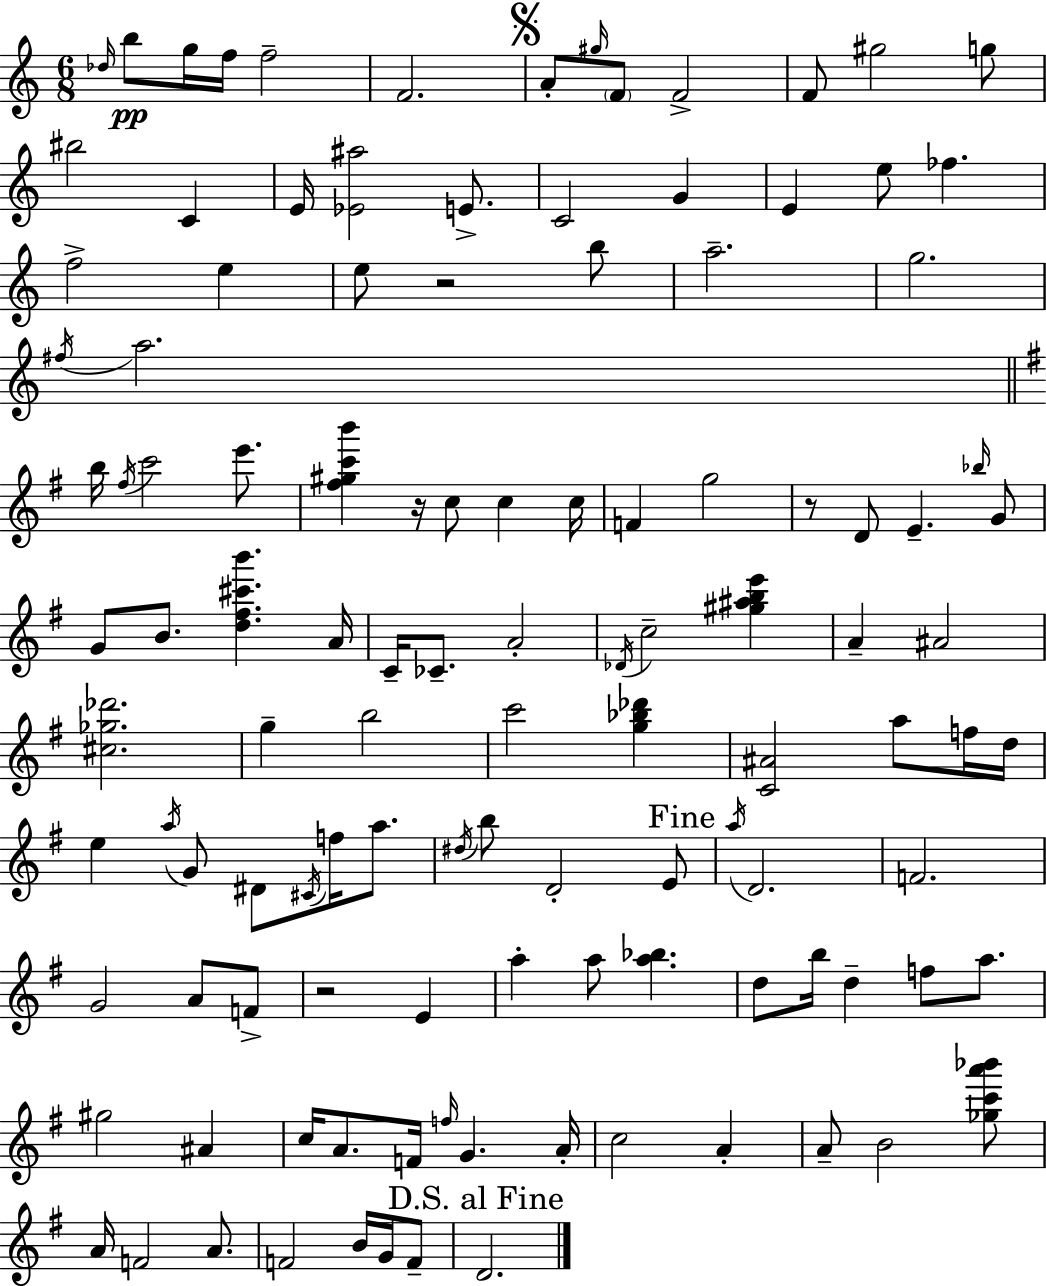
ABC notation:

X:1
T:
M:6/8
L:1/8
K:C
{_d/2} !pp!b g/2 f/2 !tenuto!f4 | F6 !segno!| .A {^g/2} F !accent!F4 | F ^g4 =g |
^b4 C2 | E/2 [_E^a]4 !accent!=E3/2 | C4 G2 | E2 e _f3 |
!accent!f4 e2 | e z4 b | !tenuto!a6 | g6 |
{/^f/2} a6 ||
K:Em
b/2 {/f/2} c'4 e'3/2 | [f^gc'b']2 z/2 c c2 c/2 | =F2 g4 | z D !tenuto!E3 {_b/2} G |
G B3/2 [df^c'b']3 A/2 | !tenuto!C/2 !tenuto!_C3/2 .A4 | {/_D/2} !tenuto!c4 [^g^abe']2 | !tenuto!A2 ^A4 |
[^c_g_d']6 | !tenuto!g2 b4 | c'4 [g_b_d']2 | [C^A]4 =a =f/2 d/2 |
e2 {/a/2} G ^D {/^C/2} =f/2 a3/2 | {/^d/2} b .=D4 E "^Fine"| {/a/2} D6 | =F6 |
G4 A !accent!=F | z4 E2 | .a2 a [a_b]3 | d b/2 !tenuto!d2 =f a3/2 |
^g4 ^A2 | c/2 A3/2 =F/2 {=f/2} G3 .A/2 | c4 .A2 | !tenuto!A B4 [_gc'a'_b'] |
A/2 =F4 A3/2 | =F4 B/2 G/2 !tenuto!=F | D6 "^D.S. al Fine"|]